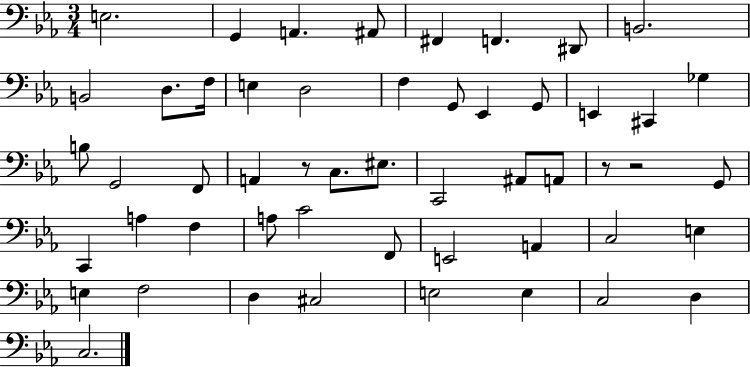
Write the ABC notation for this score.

X:1
T:
M:3/4
L:1/8
K:Eb clef=bass
=E,6 | G,,2 =A,,3 ^A,, | ^F,,2 =F,,3 ^D,, | =B,,6 |
=B,,4 D,3/2 F,/2 | =E,2 D,4 | F,2 G,, E,,2 G,, | =E,,2 ^C,,2 _G,2 |
=B, G,,4 F,, | =A,,2 z C,3/2 ^E,3/2 | C,,4 ^A,, =A,, | z z4 G,, |
C,,2 =A,2 F,2 | =A, C4 F,, | =E,,4 =A,,2 | C,4 =E,2 |
=E,2 F,4 | D,2 ^C,4 | =E,4 =E,2 | C,4 D,2 |
C,6 |]